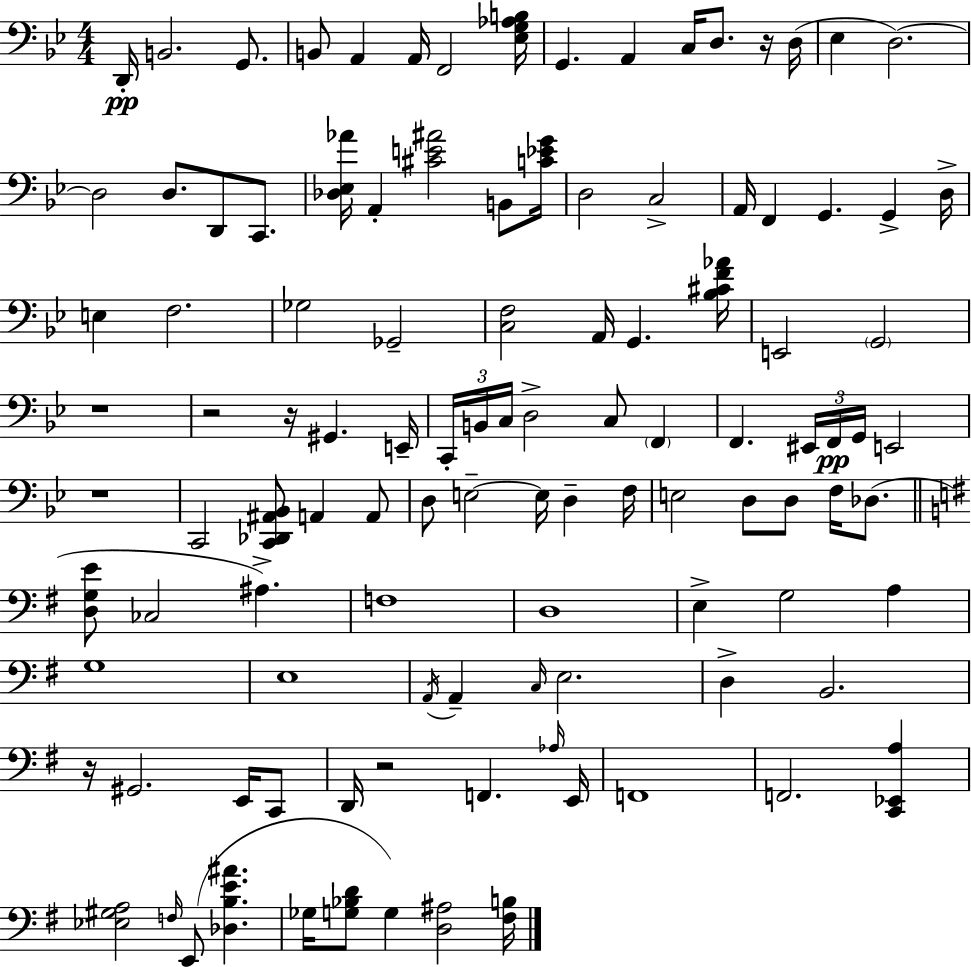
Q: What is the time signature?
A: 4/4